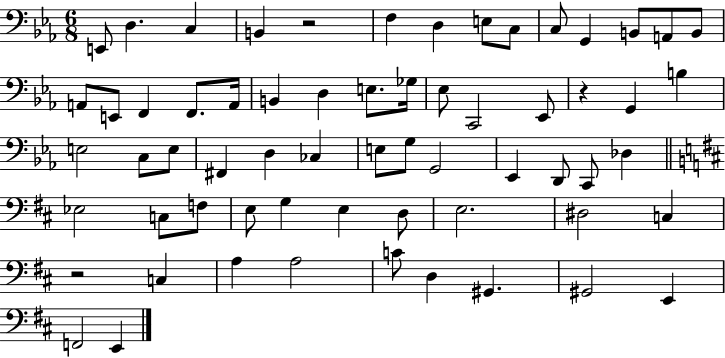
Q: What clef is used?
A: bass